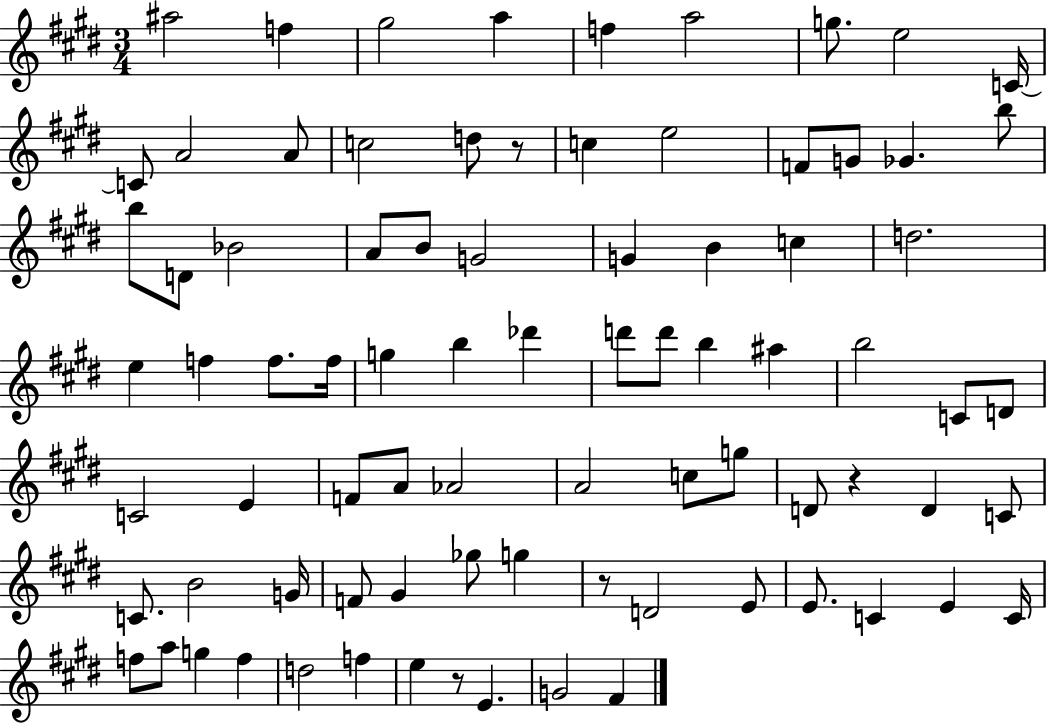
{
  \clef treble
  \numericTimeSignature
  \time 3/4
  \key e \major
  ais''2 f''4 | gis''2 a''4 | f''4 a''2 | g''8. e''2 c'16~ | \break c'8 a'2 a'8 | c''2 d''8 r8 | c''4 e''2 | f'8 g'8 ges'4. b''8 | \break b''8 d'8 bes'2 | a'8 b'8 g'2 | g'4 b'4 c''4 | d''2. | \break e''4 f''4 f''8. f''16 | g''4 b''4 des'''4 | d'''8 d'''8 b''4 ais''4 | b''2 c'8 d'8 | \break c'2 e'4 | f'8 a'8 aes'2 | a'2 c''8 g''8 | d'8 r4 d'4 c'8 | \break c'8. b'2 g'16 | f'8 gis'4 ges''8 g''4 | r8 d'2 e'8 | e'8. c'4 e'4 c'16 | \break f''8 a''8 g''4 f''4 | d''2 f''4 | e''4 r8 e'4. | g'2 fis'4 | \break \bar "|."
}